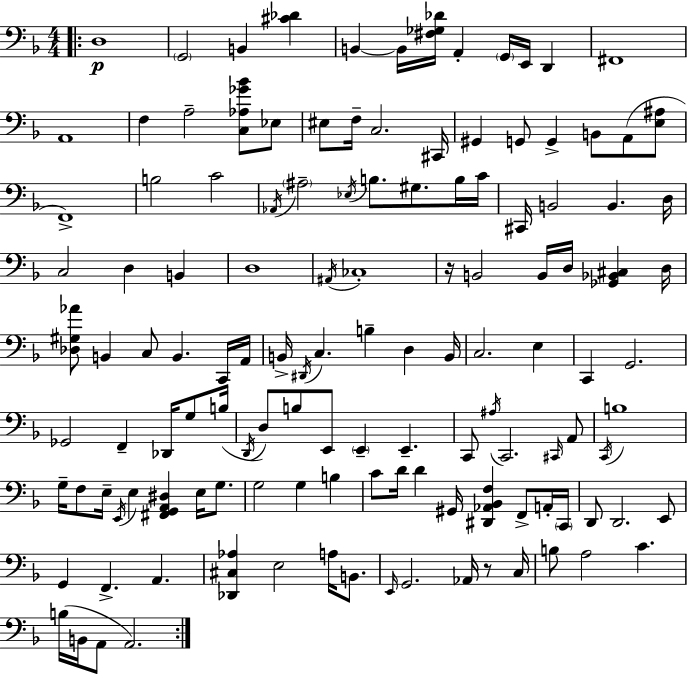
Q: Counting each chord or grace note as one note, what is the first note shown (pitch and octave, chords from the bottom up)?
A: D3